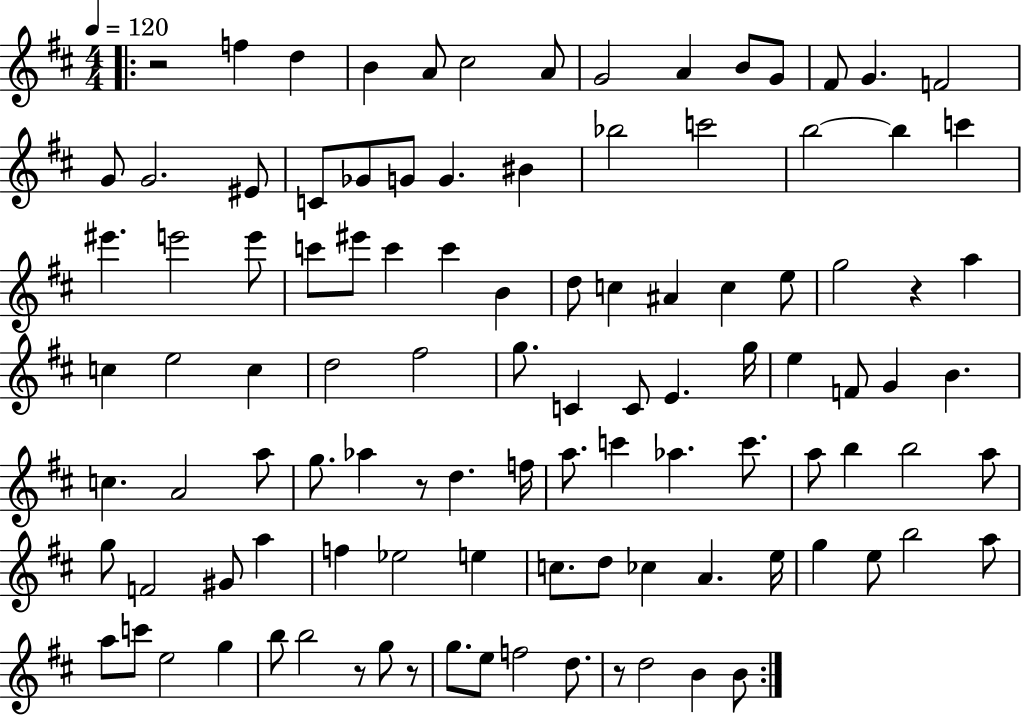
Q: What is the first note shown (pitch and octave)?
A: F5